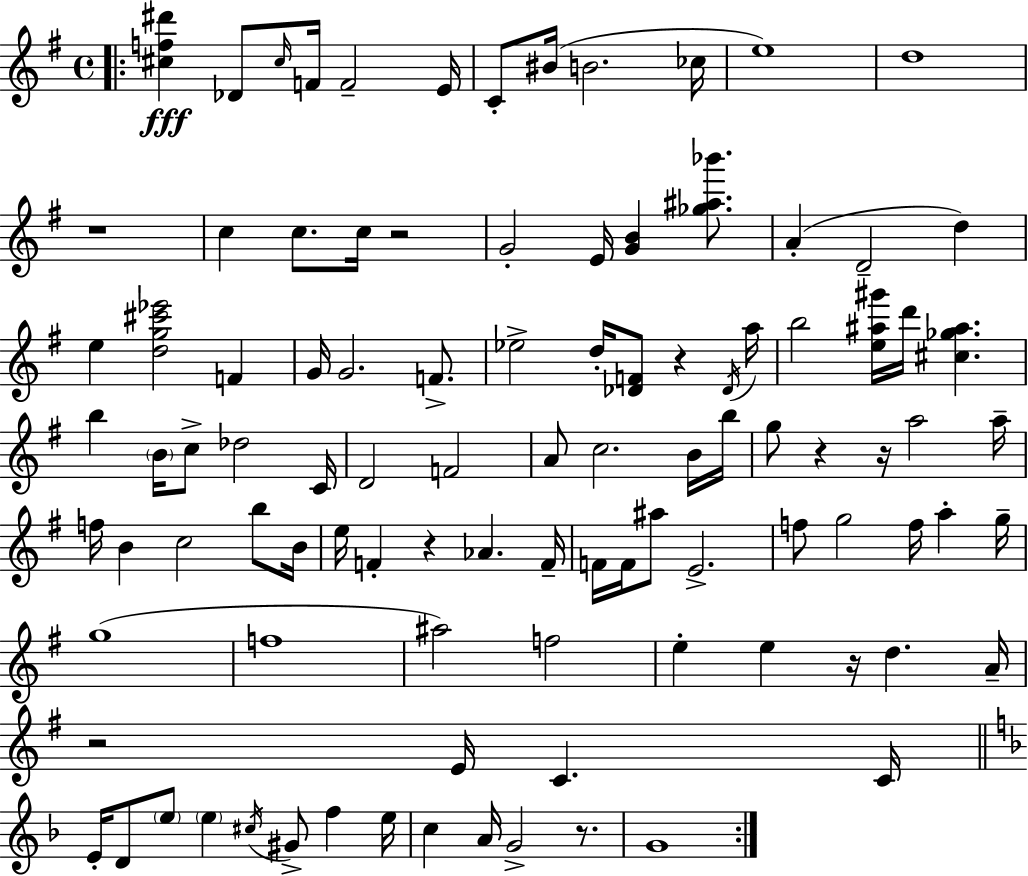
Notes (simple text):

[C#5,F5,D#6]/q Db4/e {C#5/s} F4/s F4/h E4/s C4/e B#4/s B4/h. Cb5/s E5/w D5/w R/w C5/q C5/e. C5/s R/h G4/h E4/s [G4,B4]/q [Gb5,A#5,Bb6]/e. A4/q D4/h D5/q E5/q [D5,G5,C#6,Eb6]/h F4/q G4/s G4/h. F4/e. Eb5/h D5/s [Db4,F4]/e R/q {Db4/s} A5/s B5/h [E5,A#5,G#6]/s D6/s [C#5,Gb5,A#5]/q. B5/q B4/s C5/e Db5/h C4/s D4/h F4/h A4/e C5/h. B4/s B5/s G5/e R/q R/s A5/h A5/s F5/s B4/q C5/h B5/e B4/s E5/s F4/q R/q Ab4/q. F4/s F4/s F4/s A#5/e E4/h. F5/e G5/h F5/s A5/q G5/s G5/w F5/w A#5/h F5/h E5/q E5/q R/s D5/q. A4/s R/h E4/s C4/q. C4/s E4/s D4/e E5/e E5/q {C#5/s} G#4/e F5/q E5/s C5/q A4/s G4/h R/e. G4/w